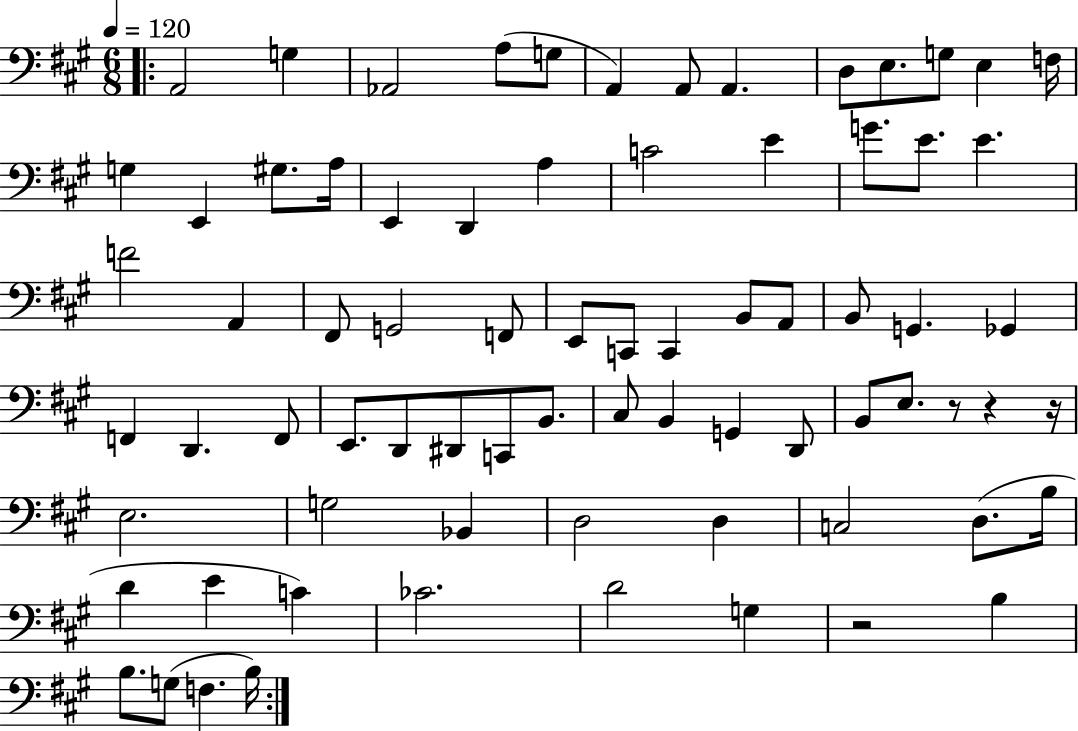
X:1
T:
M:6/8
L:1/8
Q:1/4=120
K:A clef=bass
|: A,,4 =G,2 | _A,,4 (=A, =G, | A,,2) A,, A,,3 | D, E,3/2 =G, E,2 =F,/2 |
=G,2 E,,2 ^G,3/2 A,/2 | E,,2 D,,2 A,2 | =C4 E2 | =G3/2 E3/2 E3 |
=F4 A,,2 | F,, =G,,4 =F,, | E,, =C,, =C,,2 B,, A,, | B,, =G,,3 _G,,2 |
=F,,2 D,,3 =F,, | E,,3/2 D,, ^D,, =C,, B,,3/2 | C, B,,2 =G,,2 D,, | B,, E,3/2 z z2 z/2 |
E,6 | =G,4 _B,,2 | D,4 D,2 | =C,4 (D,3/2 B,/2 |
D2 E2 =C2) | _C6 | D4 =G,2 | z4 B,2 |
B,3/2 (=G, =F,3 B,/2) :|